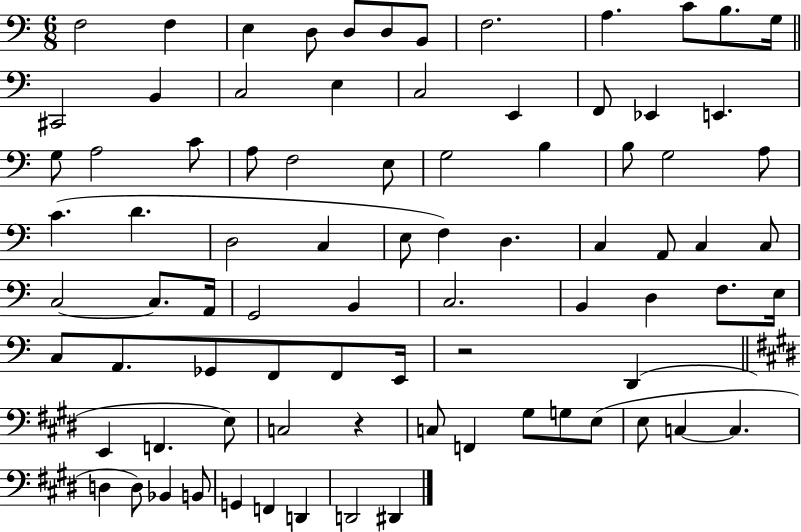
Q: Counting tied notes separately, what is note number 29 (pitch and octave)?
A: B3